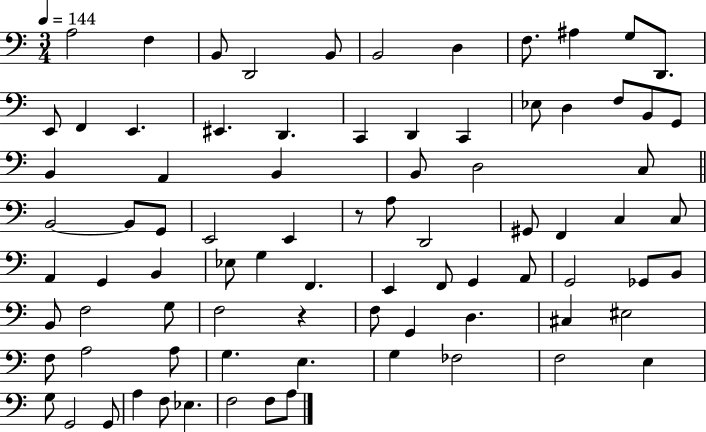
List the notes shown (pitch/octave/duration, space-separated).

A3/h F3/q B2/e D2/h B2/e B2/h D3/q F3/e. A#3/q G3/e D2/e. E2/e F2/q E2/q. E#2/q. D2/q. C2/q D2/q C2/q Eb3/e D3/q F3/e B2/e G2/e B2/q A2/q B2/q B2/e D3/h C3/e B2/h B2/e G2/e E2/h E2/q R/e A3/e D2/h G#2/e F2/q C3/q C3/e A2/q G2/q B2/q Eb3/e G3/q F2/q. E2/q F2/e G2/q A2/e G2/h Gb2/e B2/e B2/e F3/h G3/e F3/h R/q F3/e G2/q D3/q. C#3/q E#3/h F3/e A3/h A3/e G3/q. E3/q. G3/q Fb3/h F3/h E3/q G3/e G2/h G2/e A3/q F3/e Eb3/q. F3/h F3/e A3/e